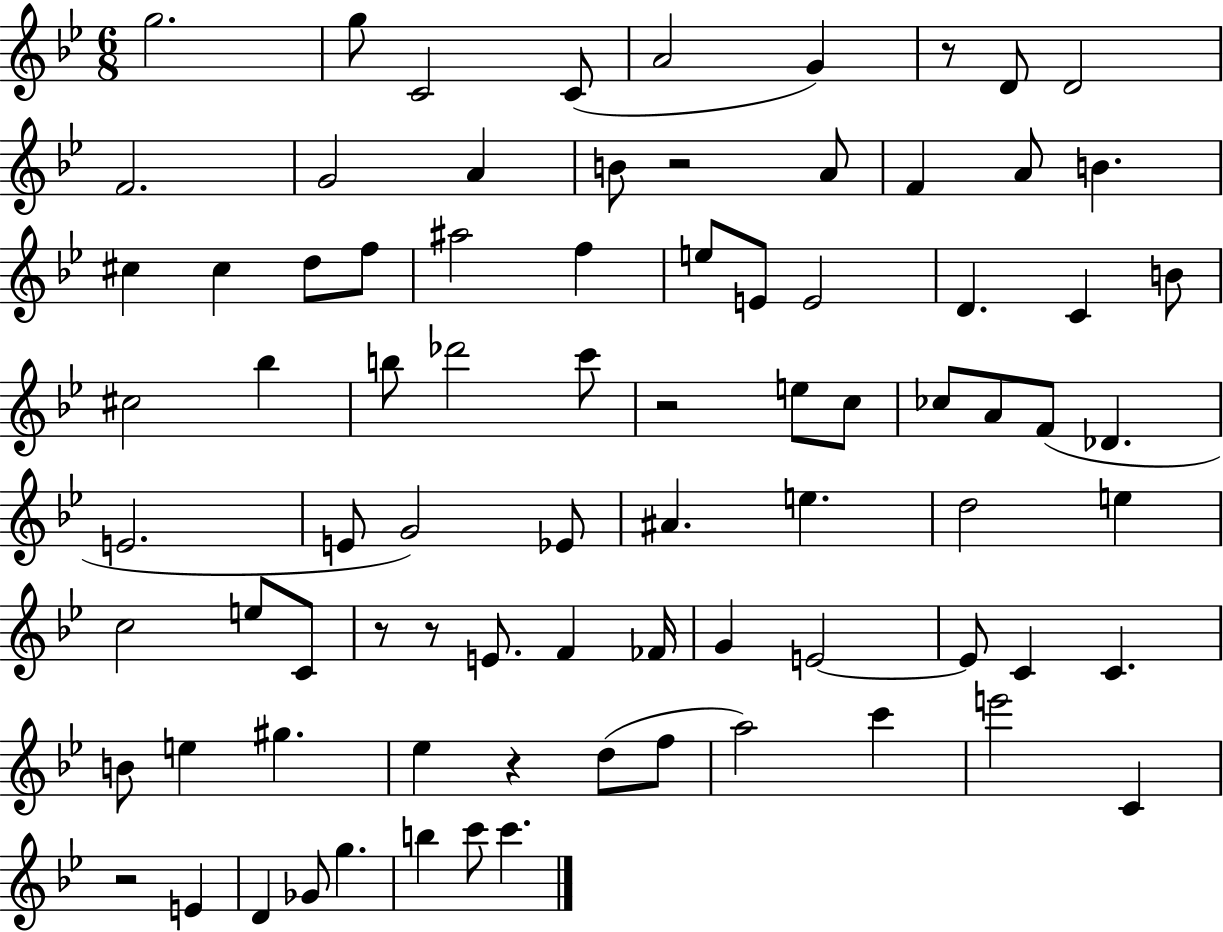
{
  \clef treble
  \numericTimeSignature
  \time 6/8
  \key bes \major
  g''2. | g''8 c'2 c'8( | a'2 g'4) | r8 d'8 d'2 | \break f'2. | g'2 a'4 | b'8 r2 a'8 | f'4 a'8 b'4. | \break cis''4 cis''4 d''8 f''8 | ais''2 f''4 | e''8 e'8 e'2 | d'4. c'4 b'8 | \break cis''2 bes''4 | b''8 des'''2 c'''8 | r2 e''8 c''8 | ces''8 a'8 f'8( des'4. | \break e'2. | e'8 g'2) ees'8 | ais'4. e''4. | d''2 e''4 | \break c''2 e''8 c'8 | r8 r8 e'8. f'4 fes'16 | g'4 e'2~ | e'8 c'4 c'4. | \break b'8 e''4 gis''4. | ees''4 r4 d''8( f''8 | a''2) c'''4 | e'''2 c'4 | \break r2 e'4 | d'4 ges'8 g''4. | b''4 c'''8 c'''4. | \bar "|."
}